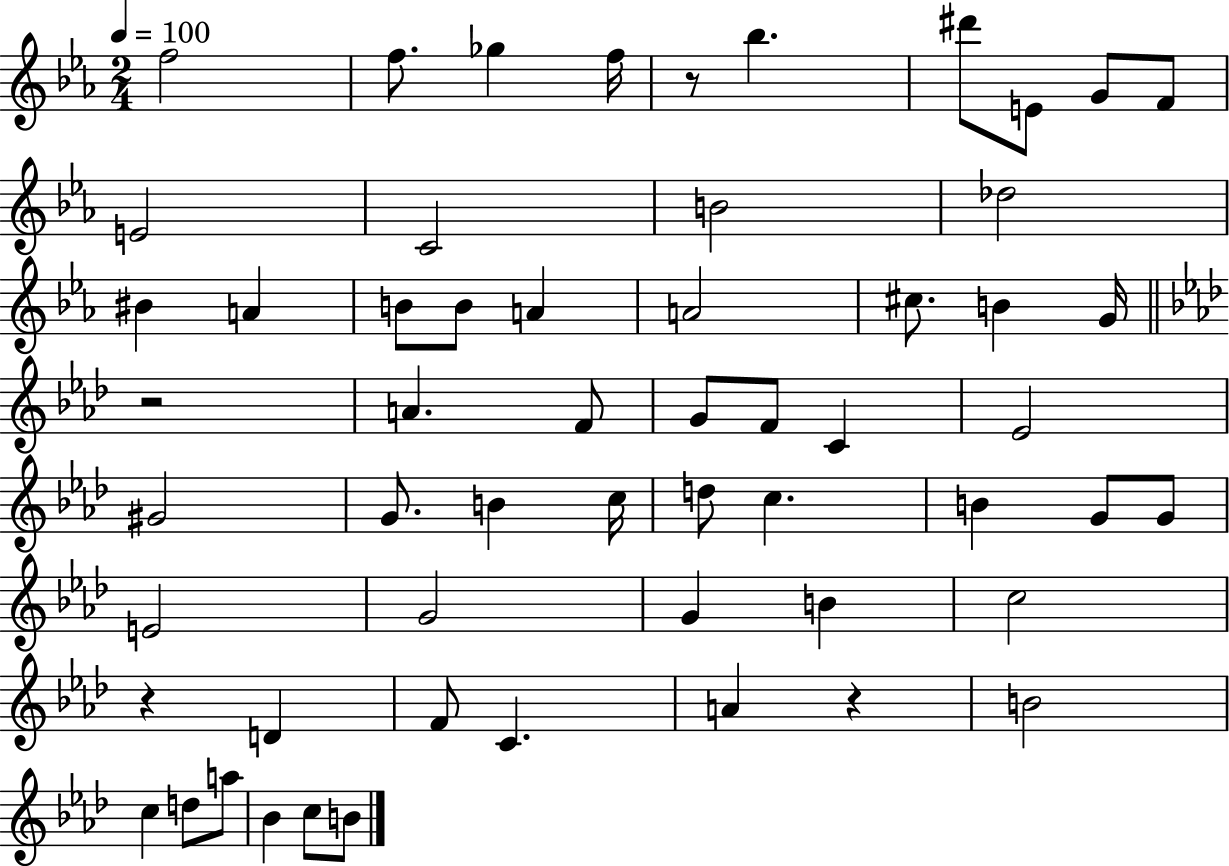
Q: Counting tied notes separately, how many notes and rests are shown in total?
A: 57